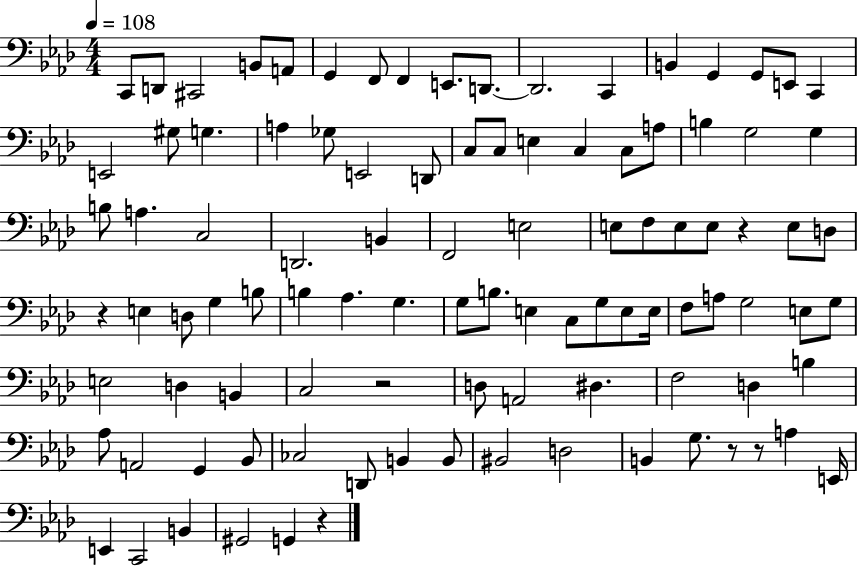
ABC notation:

X:1
T:
M:4/4
L:1/8
Q:1/4=108
K:Ab clef=bass
C,, =D,, ^C,,4 =B,, =A,, | G,,2 F,, F,,2 =E,,3/2 =D,,3/2- | =D,,6 C,,2 | =B,,2 G,,2 G,, =E,, C,,2 |
=E,,4 ^G, =G,3 | =A,2 _G, =E,,4 =D,, | C, C, =E,2 C,2 C, =A, | =B,2 G,4 G,2 |
=B, =A,3 C,4 | =D,,6 =B,,2 | F,,4 =E,4 | =E, F, =E, =E, z2 =E, =D, |
z2 =E,2 =D, G,2 =B, | =B,2 A,3 G,3 | G, =B,3/2 =E,2 C, G, =E, =E,/2 | F, =A, G,4 =E, G, |
=E,4 =D,2 =B,,2 | C,4 z4 | =D, =A,,4 ^D,3 | F,4 =D,2 =B,2 |
A, =A,,4 G,,2 B,, | _C,4 =D,, =B,,2 =B,, | ^B,,4 =D,4 | =B,,2 G,3/2 z z =A,2 =E,,/2 |
=E,,2 C,,4 =B,,2 | ^G,,4 =G,,2 z2 |]